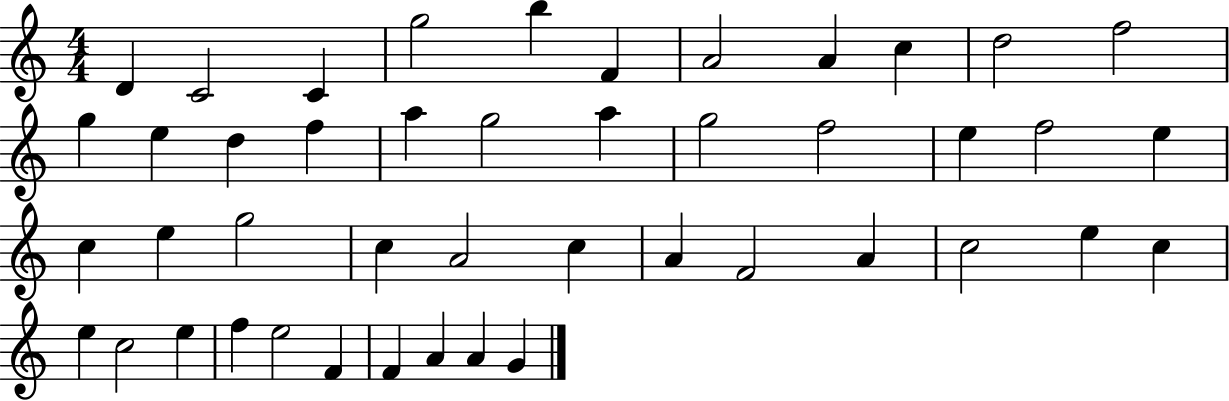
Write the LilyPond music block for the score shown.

{
  \clef treble
  \numericTimeSignature
  \time 4/4
  \key c \major
  d'4 c'2 c'4 | g''2 b''4 f'4 | a'2 a'4 c''4 | d''2 f''2 | \break g''4 e''4 d''4 f''4 | a''4 g''2 a''4 | g''2 f''2 | e''4 f''2 e''4 | \break c''4 e''4 g''2 | c''4 a'2 c''4 | a'4 f'2 a'4 | c''2 e''4 c''4 | \break e''4 c''2 e''4 | f''4 e''2 f'4 | f'4 a'4 a'4 g'4 | \bar "|."
}